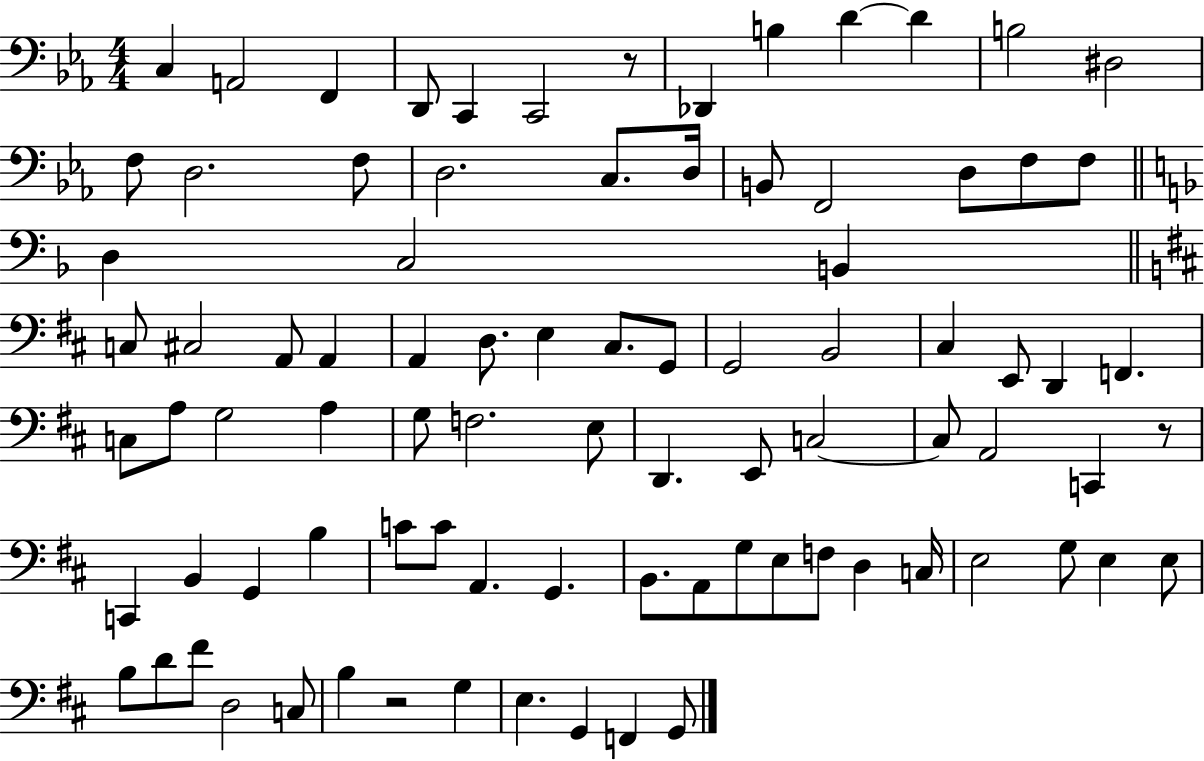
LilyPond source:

{
  \clef bass
  \numericTimeSignature
  \time 4/4
  \key ees \major
  c4 a,2 f,4 | d,8 c,4 c,2 r8 | des,4 b4 d'4~ d'4 | b2 dis2 | \break f8 d2. f8 | d2. c8. d16 | b,8 f,2 d8 f8 f8 | \bar "||" \break \key f \major d4 c2 b,4 | \bar "||" \break \key b \minor c8 cis2 a,8 a,4 | a,4 d8. e4 cis8. g,8 | g,2 b,2 | cis4 e,8 d,4 f,4. | \break c8 a8 g2 a4 | g8 f2. e8 | d,4. e,8 c2~ | c8 a,2 c,4 r8 | \break c,4 b,4 g,4 b4 | c'8 c'8 a,4. g,4. | b,8. a,8 g8 e8 f8 d4 c16 | e2 g8 e4 e8 | \break b8 d'8 fis'8 d2 c8 | b4 r2 g4 | e4. g,4 f,4 g,8 | \bar "|."
}